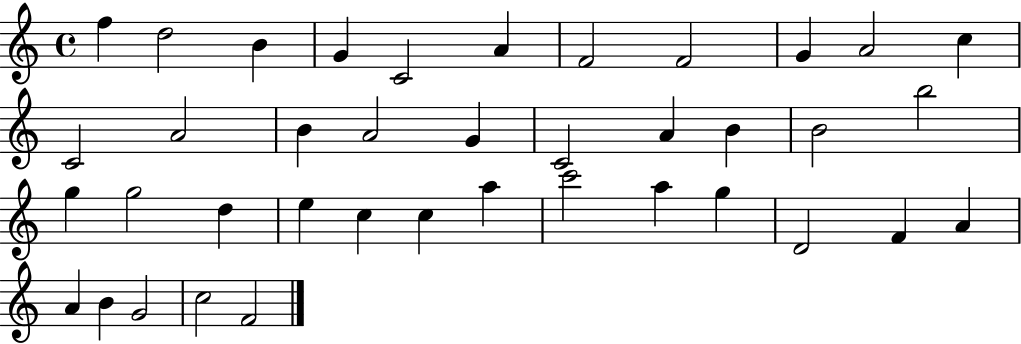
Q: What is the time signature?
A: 4/4